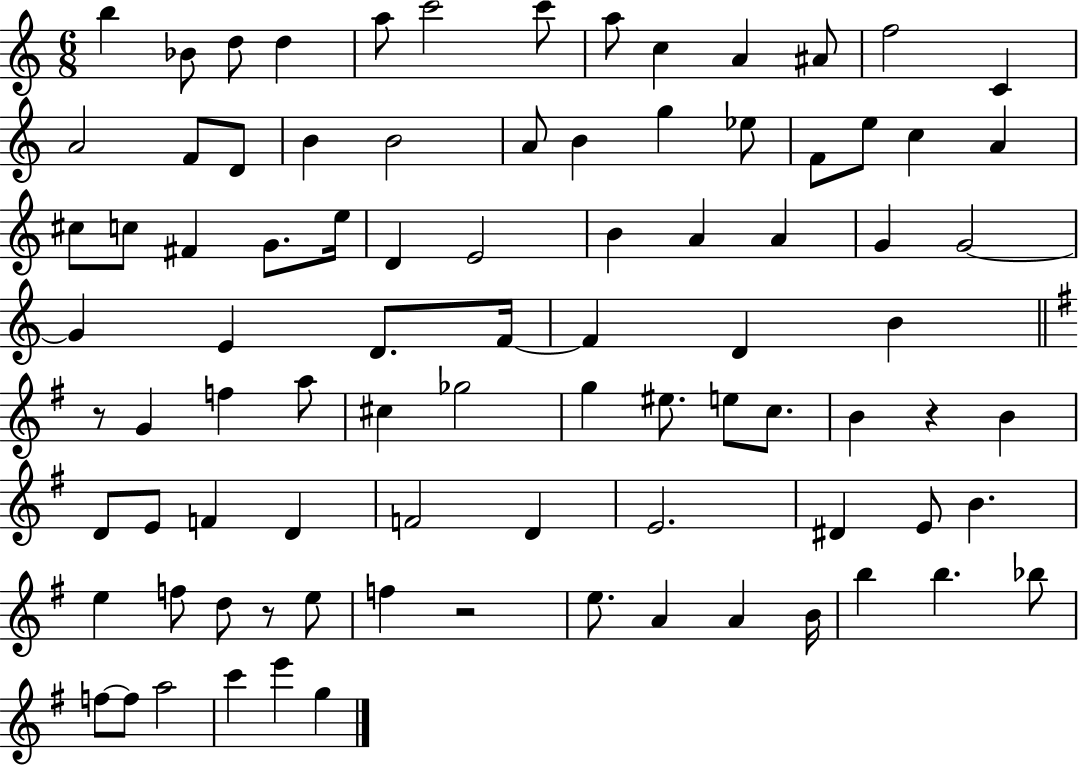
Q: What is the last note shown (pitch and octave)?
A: G5